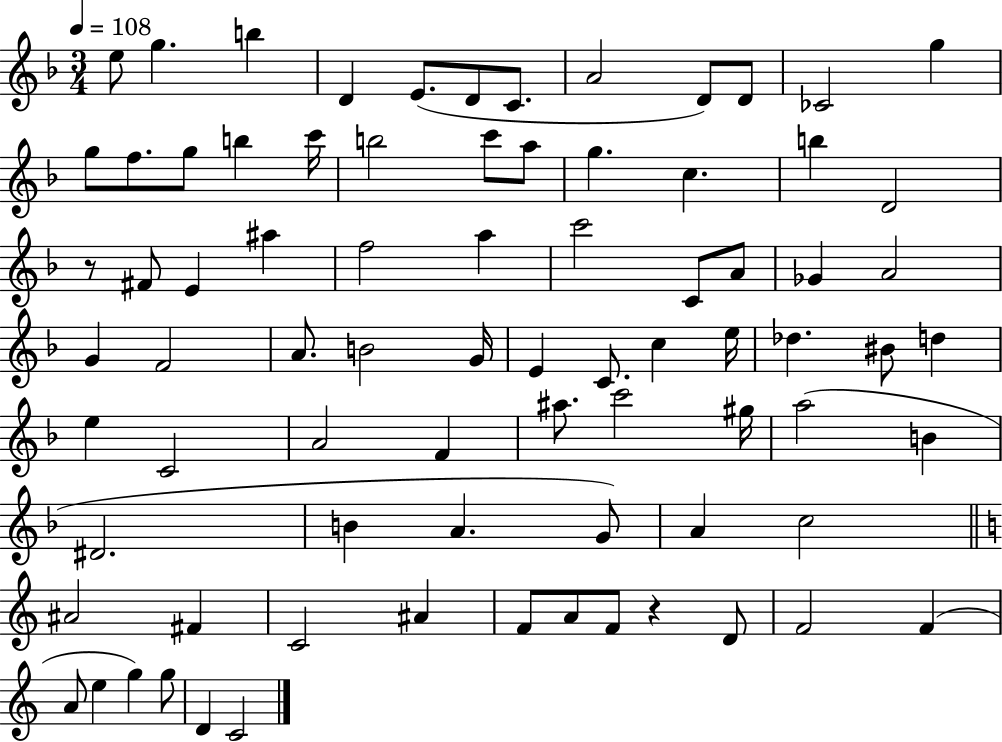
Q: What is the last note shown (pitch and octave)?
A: C4